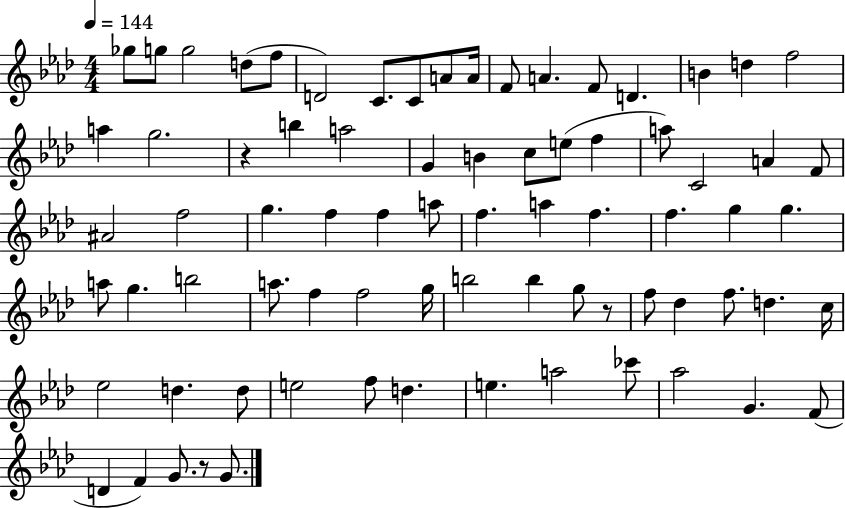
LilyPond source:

{
  \clef treble
  \numericTimeSignature
  \time 4/4
  \key aes \major
  \tempo 4 = 144
  ges''8 g''8 g''2 d''8( f''8 | d'2) c'8. c'8 a'8 a'16 | f'8 a'4. f'8 d'4. | b'4 d''4 f''2 | \break a''4 g''2. | r4 b''4 a''2 | g'4 b'4 c''8 e''8( f''4 | a''8) c'2 a'4 f'8 | \break ais'2 f''2 | g''4. f''4 f''4 a''8 | f''4. a''4 f''4. | f''4. g''4 g''4. | \break a''8 g''4. b''2 | a''8. f''4 f''2 g''16 | b''2 b''4 g''8 r8 | f''8 des''4 f''8. d''4. c''16 | \break ees''2 d''4. d''8 | e''2 f''8 d''4. | e''4. a''2 ces'''8 | aes''2 g'4. f'8( | \break d'4 f'4) g'8. r8 g'8. | \bar "|."
}